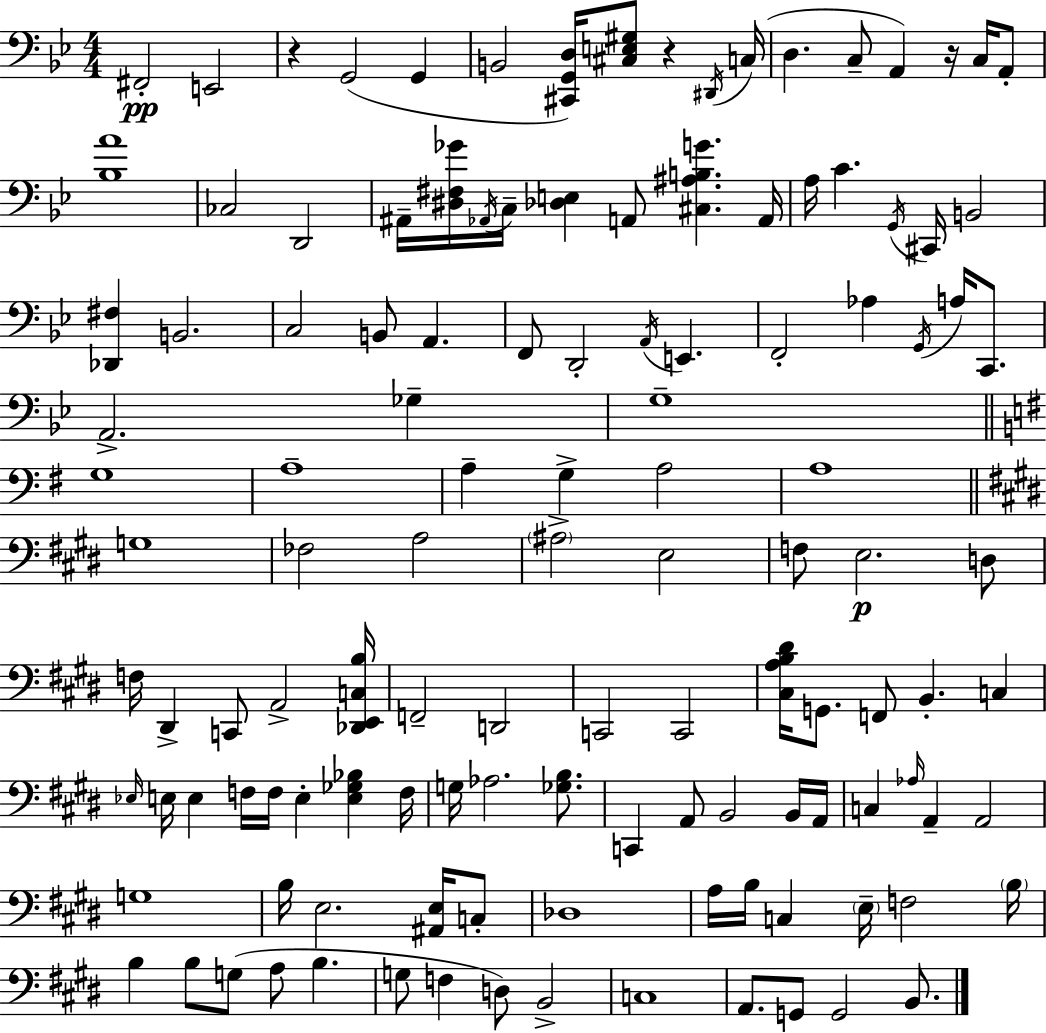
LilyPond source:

{
  \clef bass
  \numericTimeSignature
  \time 4/4
  \key g \minor
  fis,2-.\pp e,2 | r4 g,2( g,4 | b,2 <cis, g, d>16) <cis e gis>8 r4 \acciaccatura { dis,16 }( c16 | d4. c8-- a,4) r16 c16 a,8-. | \break <bes a'>1 | ces2 d,2 | ais,16-- <dis fis ges'>16 \acciaccatura { aes,16 } c16-- <des e>4 a,8 <cis ais b g'>4. a,16 | a16 c'4. \acciaccatura { g,16 } cis,16 b,2 | \break <des, fis>4 b,2. | c2 b,8 a,4. | f,8 d,2-. \acciaccatura { a,16 } e,4. | f,2-. aes4 \acciaccatura { g,16 } a16 c,8. | \break a,2.-> ges4-- | g1-- | \bar "||" \break \key g \major g1 | a1-- | a4-- g4-> a2 | a1 | \break \bar "||" \break \key e \major g1 | fes2 a2 | \parenthesize ais2-> e2 | f8 e2.\p d8 | \break f16 dis,4-> c,8 a,2-> <des, e, c b>16 | f,2-- d,2 | c,2 c,2 | <cis a b dis'>16 g,8. f,8 b,4.-. c4 | \break \grace { ees16 } e16 e4 f16 f16 e4-. <e ges bes>4 f16 | g16 aes2. <ges b>8. | c,4 a,8 b,2 b,16 a,16 | c4 \grace { aes16 } a,4-- a,2 | \break g1 | b16 e2. <ais, e>16 c8-. | des1 | a16 b16 c4 \parenthesize e16-- f2 \parenthesize b16 | \break b4 b8 g8( a8 b4. | g8 f4 d8) b,2-> | c1 | a,8. g,8 g,2 b,8. | \break \bar "|."
}